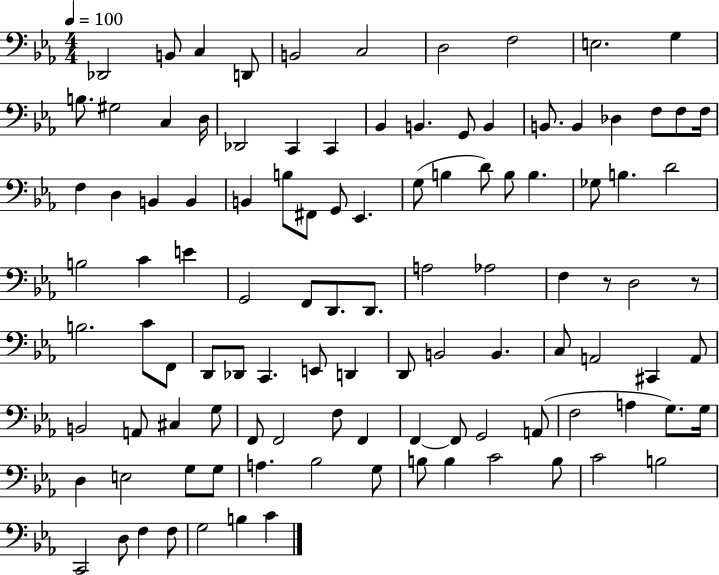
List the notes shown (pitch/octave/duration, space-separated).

Db2/h B2/e C3/q D2/e B2/h C3/h D3/h F3/h E3/h. G3/q B3/e. G#3/h C3/q D3/s Db2/h C2/q C2/q Bb2/q B2/q. G2/e B2/q B2/e. B2/q Db3/q F3/e F3/e F3/s F3/q D3/q B2/q B2/q B2/q B3/e F#2/e G2/e Eb2/q. G3/e B3/q D4/e B3/e B3/q. Gb3/e B3/q. D4/h B3/h C4/q E4/q G2/h F2/e D2/e. D2/e. A3/h Ab3/h F3/q R/e D3/h R/e B3/h. C4/e F2/e D2/e Db2/e C2/q. E2/e D2/q D2/e B2/h B2/q. C3/e A2/h C#2/q A2/e B2/h A2/e C#3/q G3/e F2/e F2/h F3/e F2/q F2/q F2/e G2/h A2/e F3/h A3/q G3/e. G3/s D3/q E3/h G3/e G3/e A3/q. Bb3/h G3/e B3/e B3/q C4/h B3/e C4/h B3/h C2/h D3/e F3/q F3/e G3/h B3/q C4/q